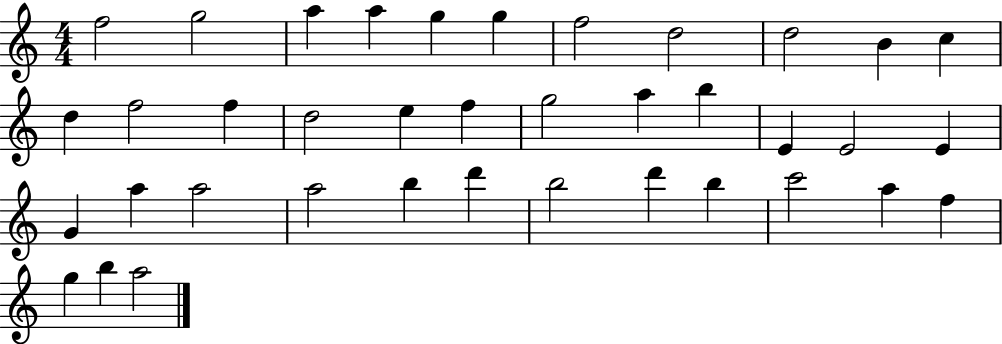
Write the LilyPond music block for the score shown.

{
  \clef treble
  \numericTimeSignature
  \time 4/4
  \key c \major
  f''2 g''2 | a''4 a''4 g''4 g''4 | f''2 d''2 | d''2 b'4 c''4 | \break d''4 f''2 f''4 | d''2 e''4 f''4 | g''2 a''4 b''4 | e'4 e'2 e'4 | \break g'4 a''4 a''2 | a''2 b''4 d'''4 | b''2 d'''4 b''4 | c'''2 a''4 f''4 | \break g''4 b''4 a''2 | \bar "|."
}